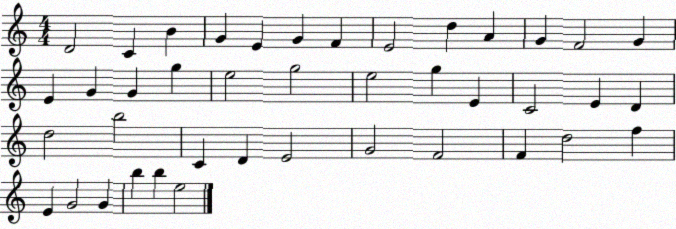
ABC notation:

X:1
T:
M:4/4
L:1/8
K:C
D4 C2 B2 | G2 E2 G2 F2 | E4 d2 A2 | G2 F4 G2 |
E2 G2 G2 g2 | e4 g4 | e4 g2 E2 | C4 E2 D2 |
d4 b4 | C2 D2 E4 | G4 F4 | F2 d4 f2 |
E2 G4 G2 | b2 b2 e4 |]